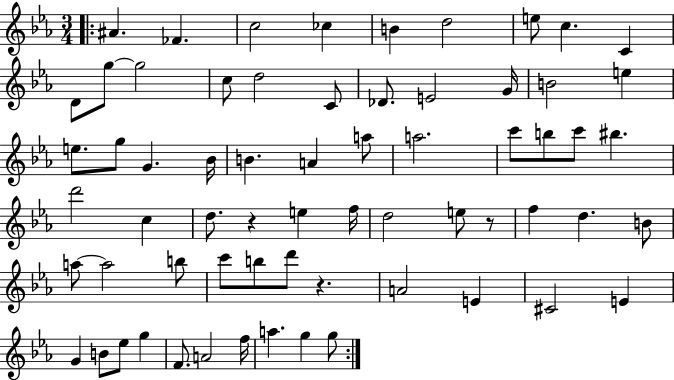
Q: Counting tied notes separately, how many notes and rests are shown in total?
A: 65